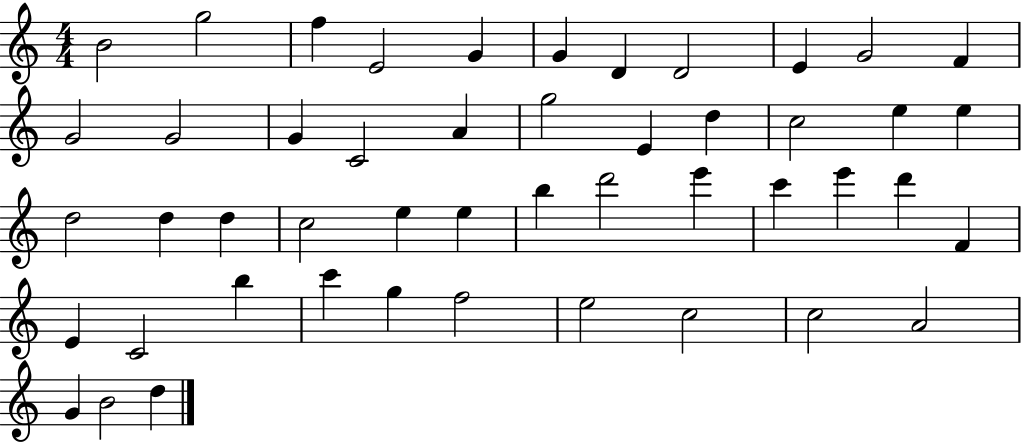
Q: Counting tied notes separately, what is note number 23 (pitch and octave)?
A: D5